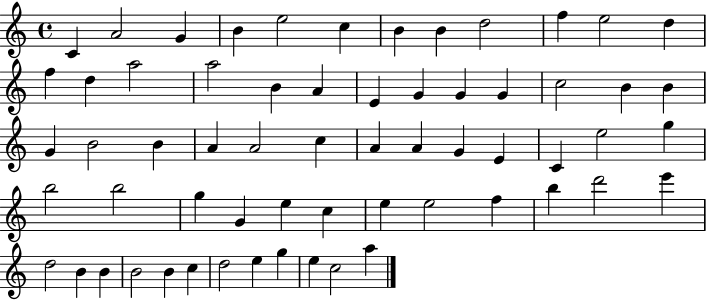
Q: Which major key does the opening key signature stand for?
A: C major